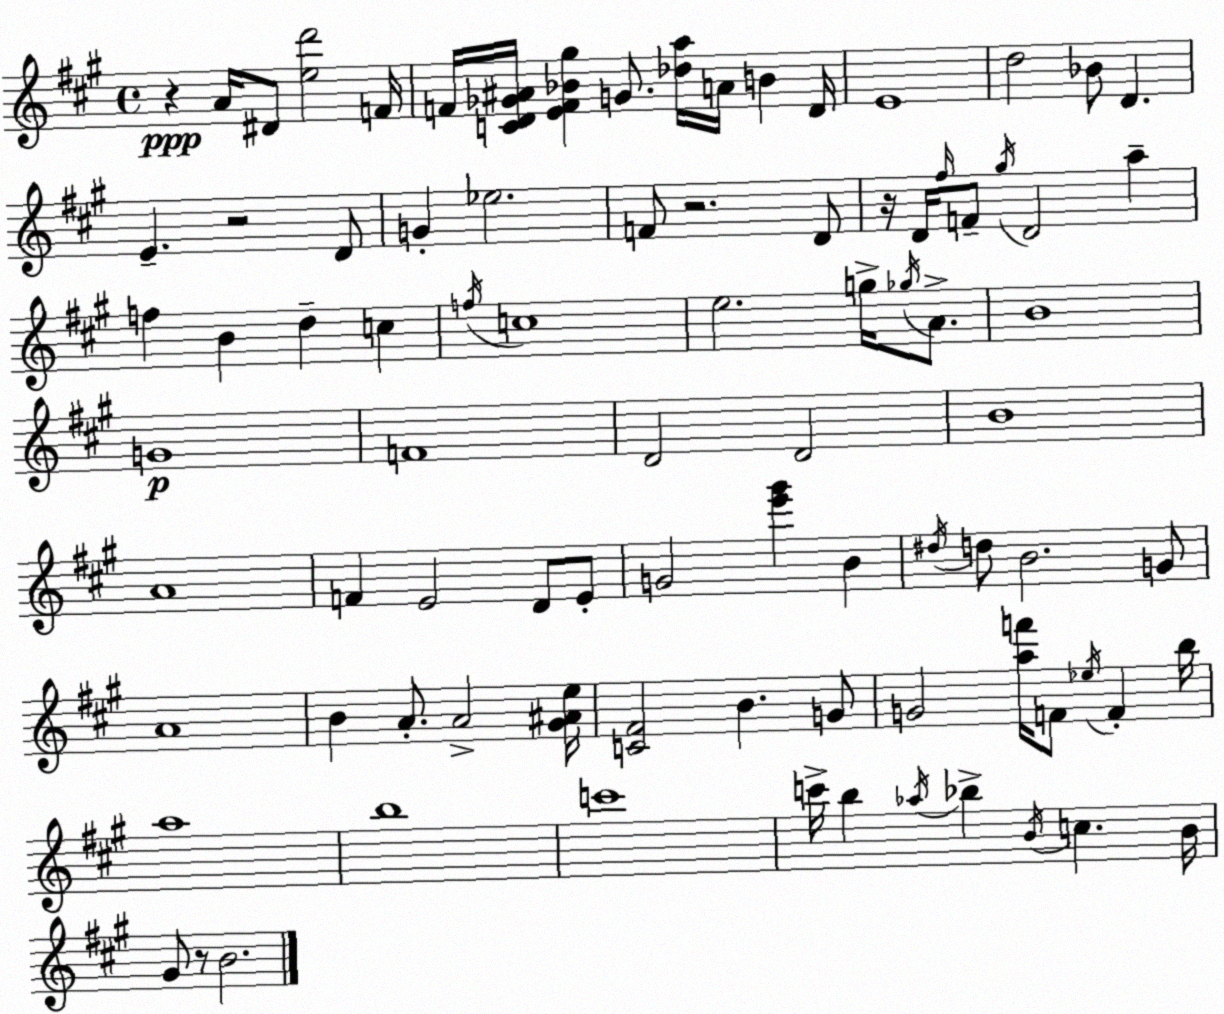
X:1
T:
M:C
L:1/8
K:A
!ppp!z2 A/2 ^D [e=d']4 =F/2 | =F/2 [=CD_G^A]/2 [E=F_B^g]2 =G3/2 [_d=a]/2 =A/2 =B2 =D/2 | E8 | d4 _B D3 |
!tenuto!E3 z4 D | .=G2 _e6 | =F z6 D | z/2 D/2 {f/2} !tenuto!=F {/g/2} D4 !tenuto!a2 |
=f2 B2 !tenuto!d2 =c2 | {/=f/2} =c8 | e6 !accent!=g/2 {/_g/2} !accent!A3/2 | B8 |
!p!=G8 | =F8 | D4 D4 | B8 |
A8 | =F2 E4 D .E | =G4 [e'^g']2 B2 | {/^d/2} =d B6 =G |
A8 | B2 .A3/2 !accent!A4 [G^Ae]/2 | [=CF]4 B3 =G | =G4 [a=f']/2 =F {/_e/2} .=F2 b/2 |
a8 | b8 | =c'8 | !accent!=c'/2 b2 {/_a/2} !accent!_b2 {/=B/2} =c3 =B/2 |
G z B6 |]